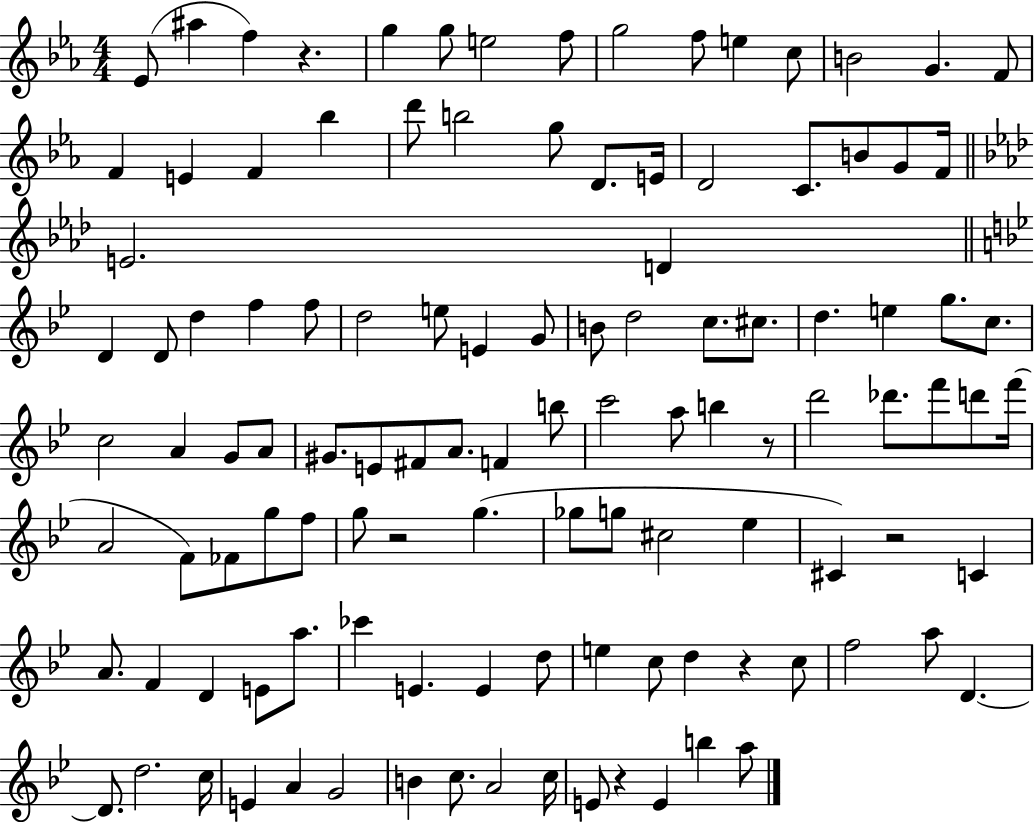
{
  \clef treble
  \numericTimeSignature
  \time 4/4
  \key ees \major
  ees'8( ais''4 f''4) r4. | g''4 g''8 e''2 f''8 | g''2 f''8 e''4 c''8 | b'2 g'4. f'8 | \break f'4 e'4 f'4 bes''4 | d'''8 b''2 g''8 d'8. e'16 | d'2 c'8. b'8 g'8 f'16 | \bar "||" \break \key aes \major e'2. d'4 | \bar "||" \break \key bes \major d'4 d'8 d''4 f''4 f''8 | d''2 e''8 e'4 g'8 | b'8 d''2 c''8. cis''8. | d''4. e''4 g''8. c''8. | \break c''2 a'4 g'8 a'8 | gis'8. e'8 fis'8 a'8. f'4 b''8 | c'''2 a''8 b''4 r8 | d'''2 des'''8. f'''8 d'''8 f'''16( | \break a'2 f'8) fes'8 g''8 f''8 | g''8 r2 g''4.( | ges''8 g''8 cis''2 ees''4 | cis'4) r2 c'4 | \break a'8. f'4 d'4 e'8 a''8. | ces'''4 e'4. e'4 d''8 | e''4 c''8 d''4 r4 c''8 | f''2 a''8 d'4.~ | \break d'8. d''2. c''16 | e'4 a'4 g'2 | b'4 c''8. a'2 c''16 | e'8 r4 e'4 b''4 a''8 | \break \bar "|."
}